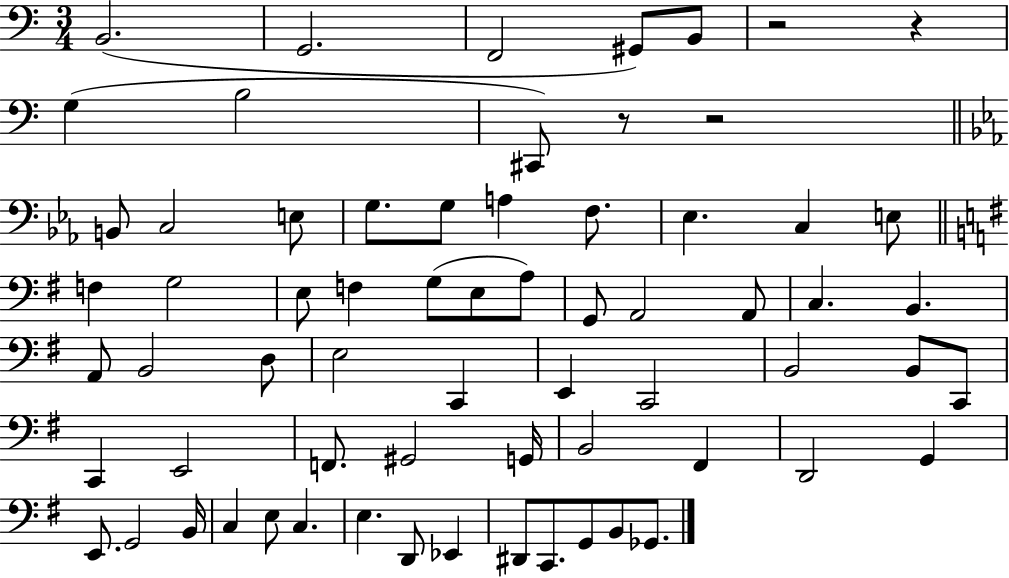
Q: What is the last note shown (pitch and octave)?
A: Gb2